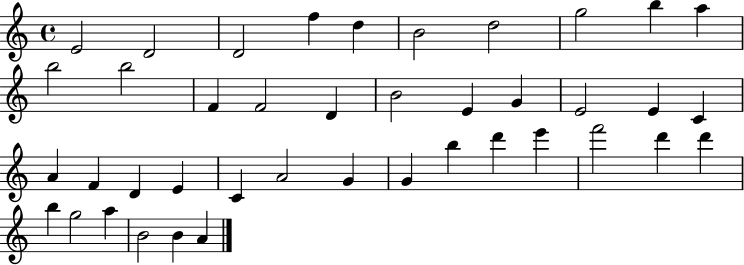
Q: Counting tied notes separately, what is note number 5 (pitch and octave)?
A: D5